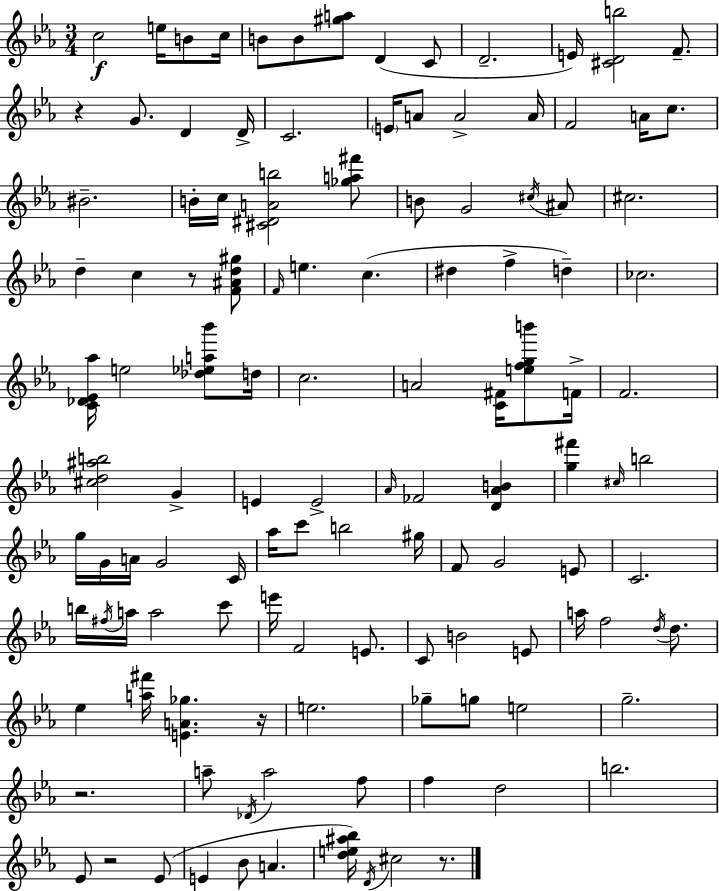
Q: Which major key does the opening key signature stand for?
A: Eb major